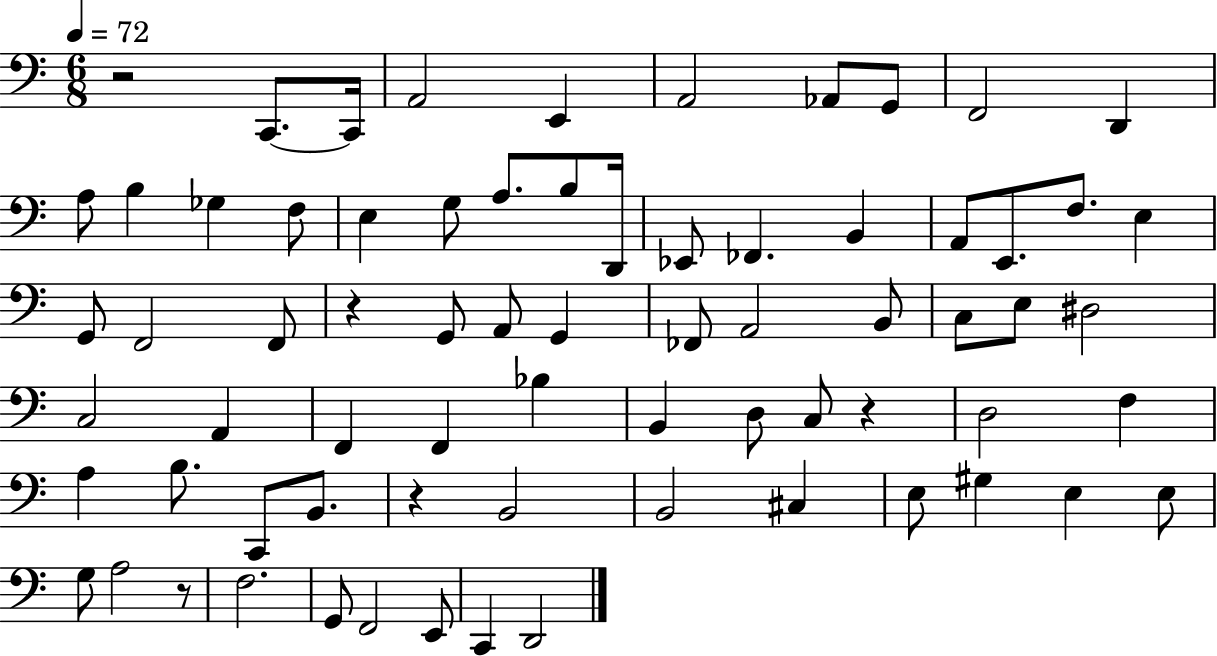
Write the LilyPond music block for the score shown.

{
  \clef bass
  \numericTimeSignature
  \time 6/8
  \key c \major
  \tempo 4 = 72
  r2 c,8.~ c,16 | a,2 e,4 | a,2 aes,8 g,8 | f,2 d,4 | \break a8 b4 ges4 f8 | e4 g8 a8. b8 d,16 | ees,8 fes,4. b,4 | a,8 e,8. f8. e4 | \break g,8 f,2 f,8 | r4 g,8 a,8 g,4 | fes,8 a,2 b,8 | c8 e8 dis2 | \break c2 a,4 | f,4 f,4 bes4 | b,4 d8 c8 r4 | d2 f4 | \break a4 b8. c,8 b,8. | r4 b,2 | b,2 cis4 | e8 gis4 e4 e8 | \break g8 a2 r8 | f2. | g,8 f,2 e,8 | c,4 d,2 | \break \bar "|."
}